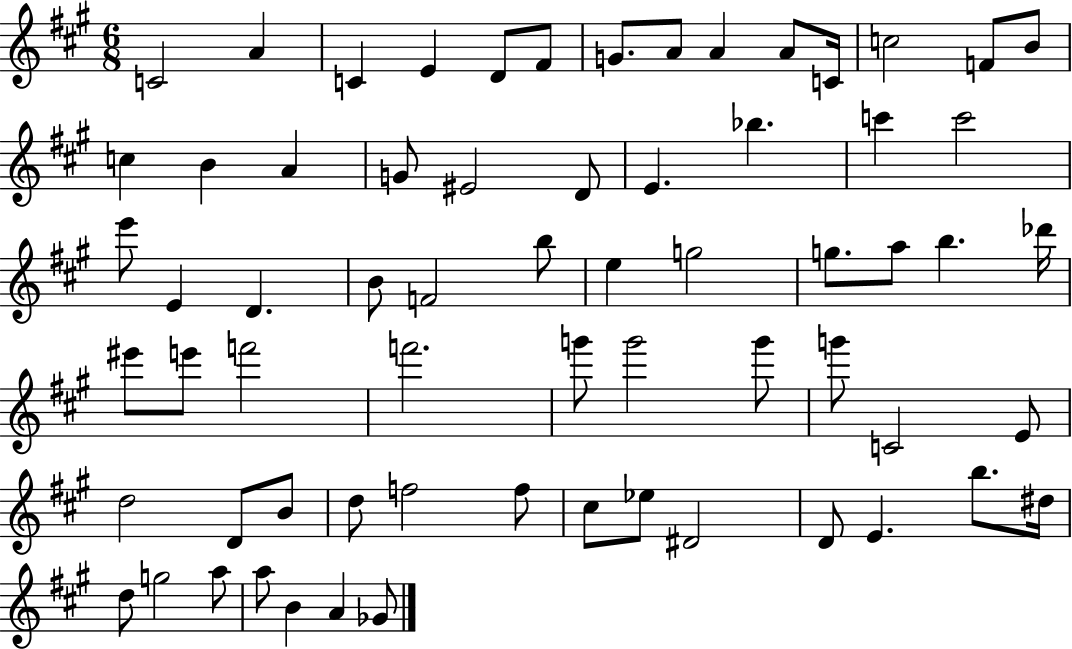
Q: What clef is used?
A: treble